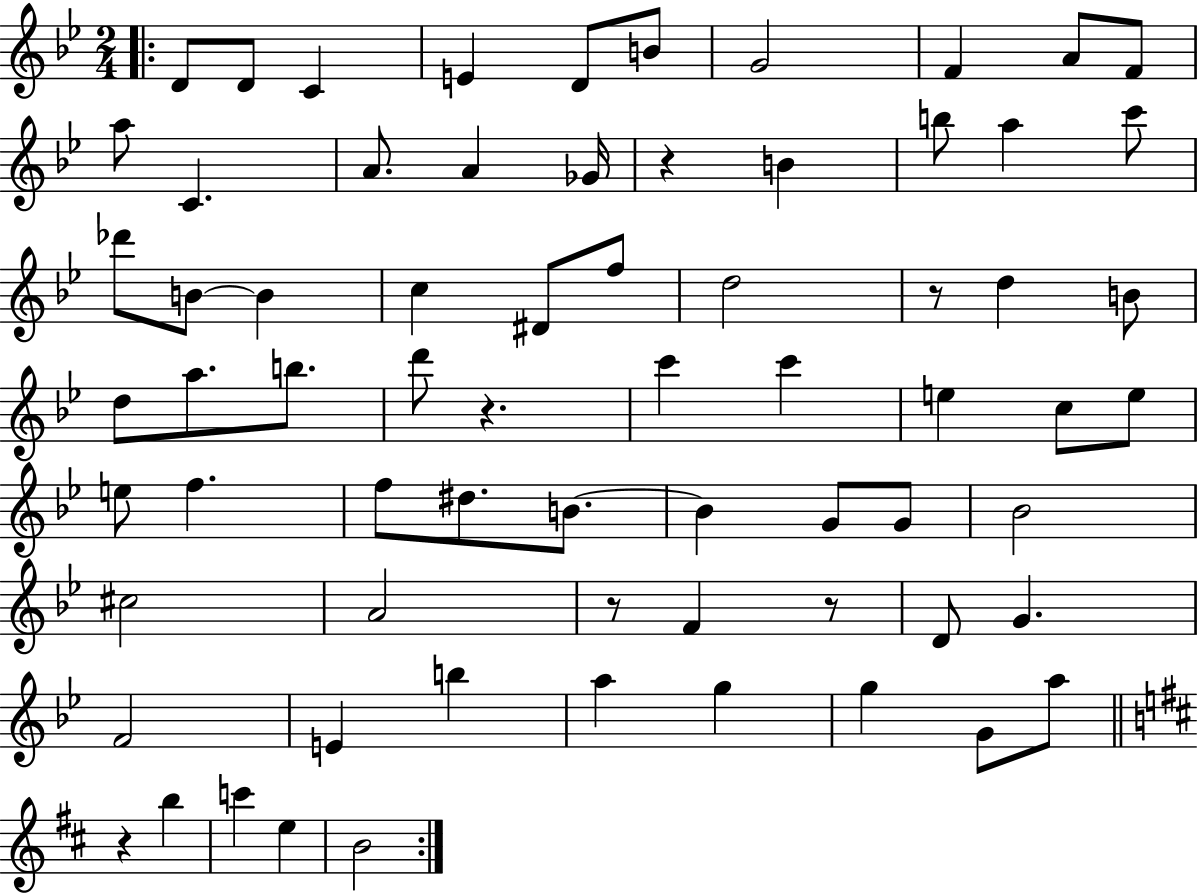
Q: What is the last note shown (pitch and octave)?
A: B4